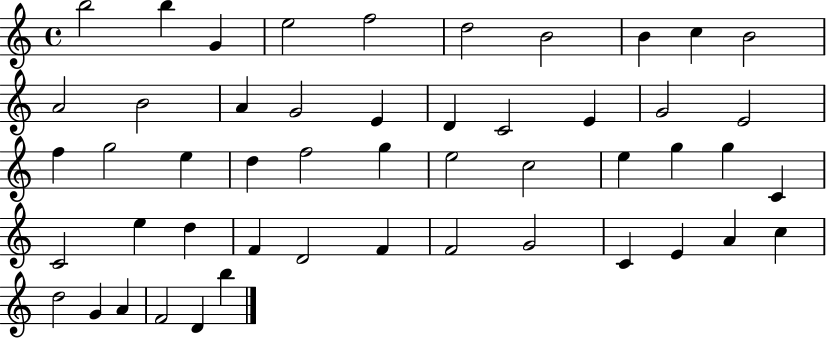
{
  \clef treble
  \time 4/4
  \defaultTimeSignature
  \key c \major
  b''2 b''4 g'4 | e''2 f''2 | d''2 b'2 | b'4 c''4 b'2 | \break a'2 b'2 | a'4 g'2 e'4 | d'4 c'2 e'4 | g'2 e'2 | \break f''4 g''2 e''4 | d''4 f''2 g''4 | e''2 c''2 | e''4 g''4 g''4 c'4 | \break c'2 e''4 d''4 | f'4 d'2 f'4 | f'2 g'2 | c'4 e'4 a'4 c''4 | \break d''2 g'4 a'4 | f'2 d'4 b''4 | \bar "|."
}